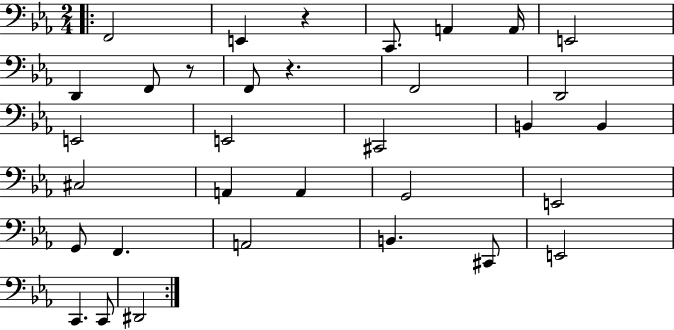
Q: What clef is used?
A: bass